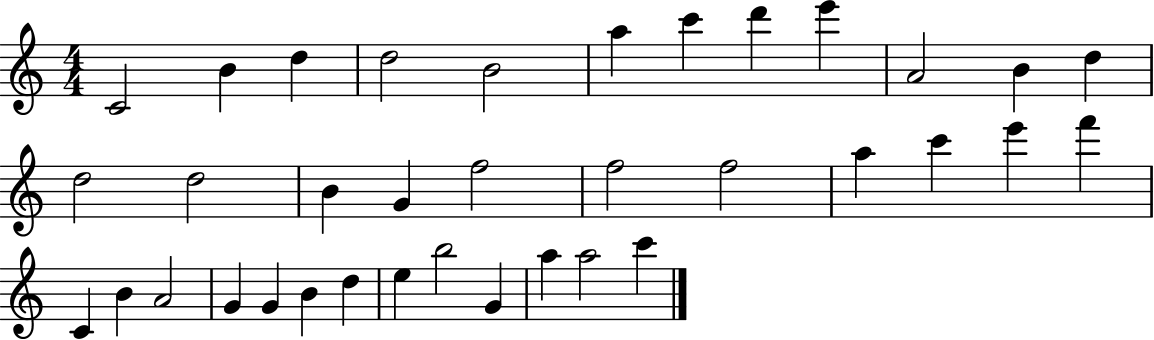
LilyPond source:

{
  \clef treble
  \numericTimeSignature
  \time 4/4
  \key c \major
  c'2 b'4 d''4 | d''2 b'2 | a''4 c'''4 d'''4 e'''4 | a'2 b'4 d''4 | \break d''2 d''2 | b'4 g'4 f''2 | f''2 f''2 | a''4 c'''4 e'''4 f'''4 | \break c'4 b'4 a'2 | g'4 g'4 b'4 d''4 | e''4 b''2 g'4 | a''4 a''2 c'''4 | \break \bar "|."
}